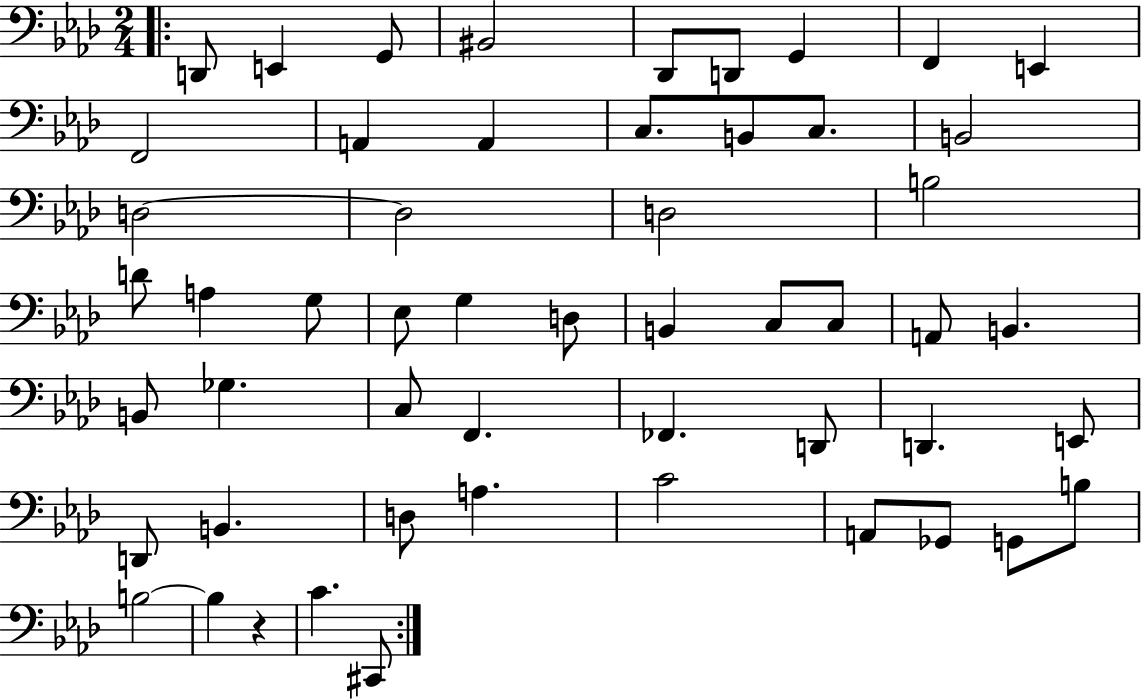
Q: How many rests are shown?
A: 1